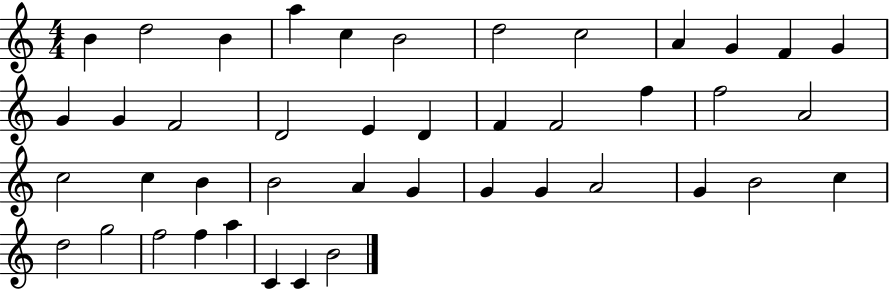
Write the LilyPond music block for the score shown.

{
  \clef treble
  \numericTimeSignature
  \time 4/4
  \key c \major
  b'4 d''2 b'4 | a''4 c''4 b'2 | d''2 c''2 | a'4 g'4 f'4 g'4 | \break g'4 g'4 f'2 | d'2 e'4 d'4 | f'4 f'2 f''4 | f''2 a'2 | \break c''2 c''4 b'4 | b'2 a'4 g'4 | g'4 g'4 a'2 | g'4 b'2 c''4 | \break d''2 g''2 | f''2 f''4 a''4 | c'4 c'4 b'2 | \bar "|."
}